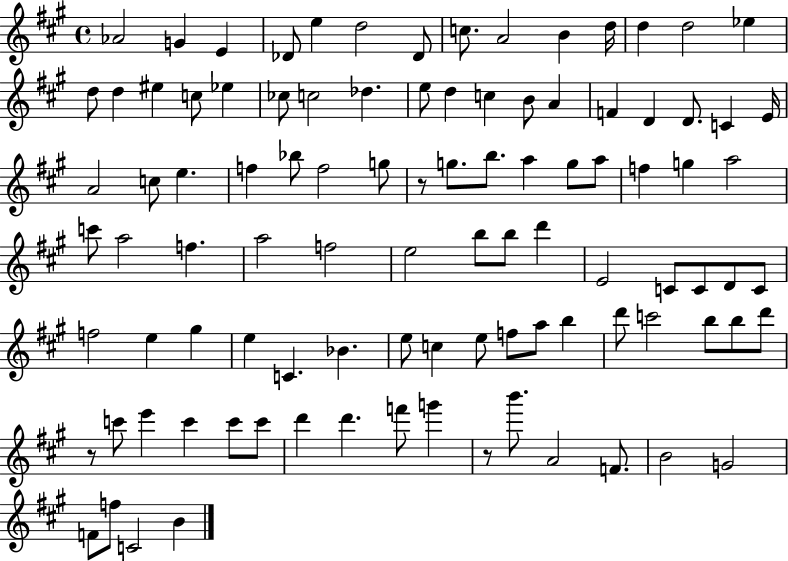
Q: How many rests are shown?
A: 3